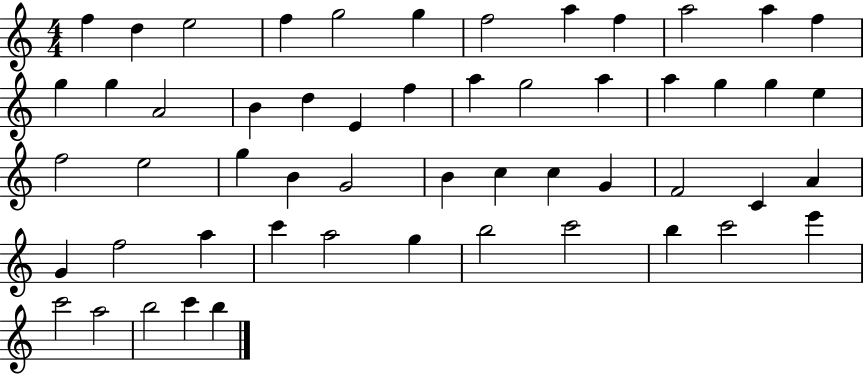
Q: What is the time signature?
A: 4/4